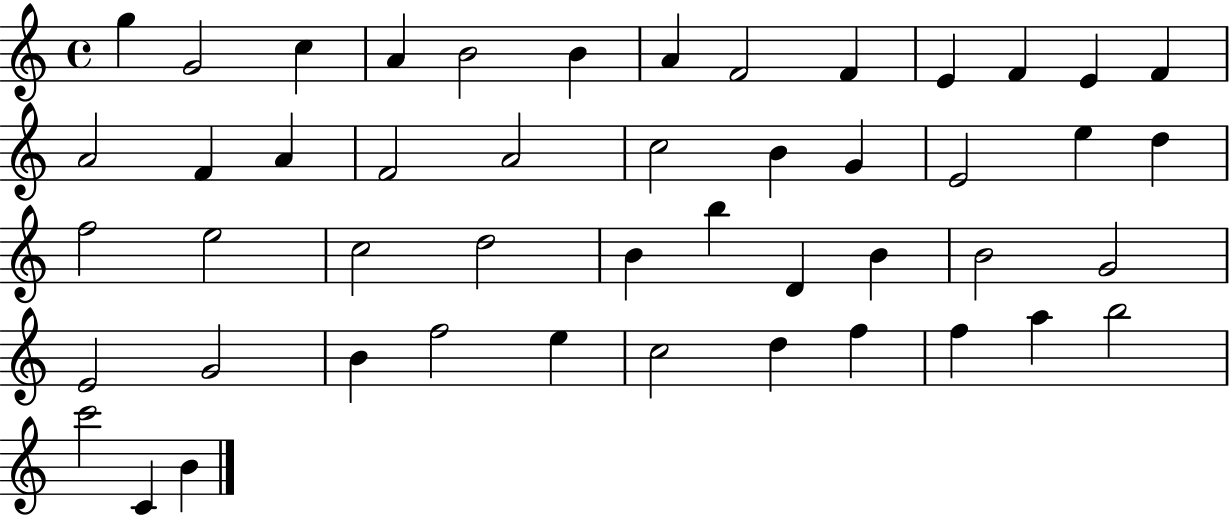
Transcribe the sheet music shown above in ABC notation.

X:1
T:
M:C
L:1/8
K:C
g2 G4 c2 | A2 B4 B2 | A2 F4 F2 | E2 F2 E2 F2 |
A4 F2 A2 | F4 A4 | c4 B2 G2 | E4 e2 d2 |
f4 e4 | c4 d4 | B2 b2 D2 B2 | B4 G4 |
E4 G4 | B2 f4 e2 | c4 d2 f2 | f2 a2 b4 |
c'4 C2 B2 |]